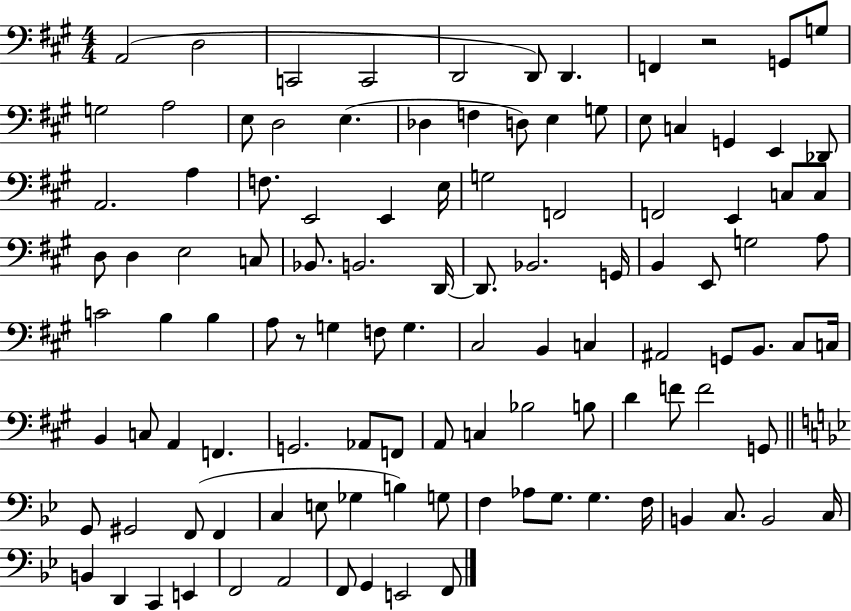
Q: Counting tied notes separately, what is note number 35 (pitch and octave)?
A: E2